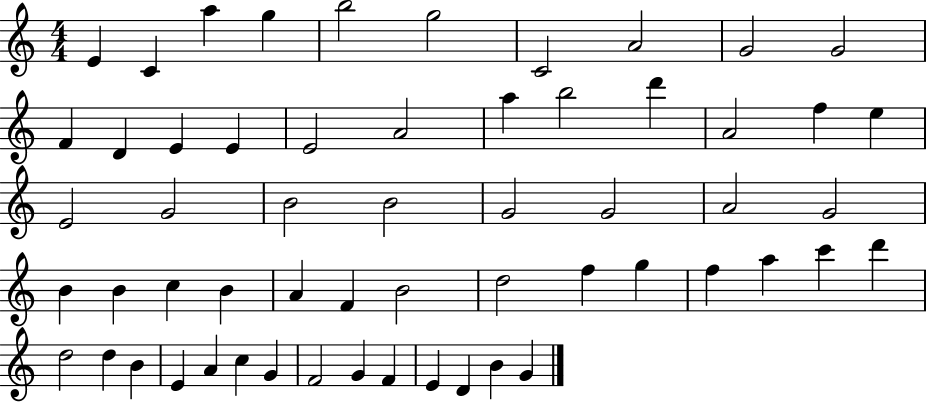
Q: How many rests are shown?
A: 0